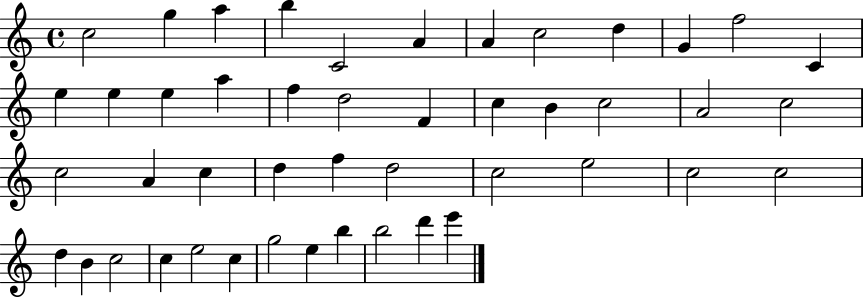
C5/h G5/q A5/q B5/q C4/h A4/q A4/q C5/h D5/q G4/q F5/h C4/q E5/q E5/q E5/q A5/q F5/q D5/h F4/q C5/q B4/q C5/h A4/h C5/h C5/h A4/q C5/q D5/q F5/q D5/h C5/h E5/h C5/h C5/h D5/q B4/q C5/h C5/q E5/h C5/q G5/h E5/q B5/q B5/h D6/q E6/q